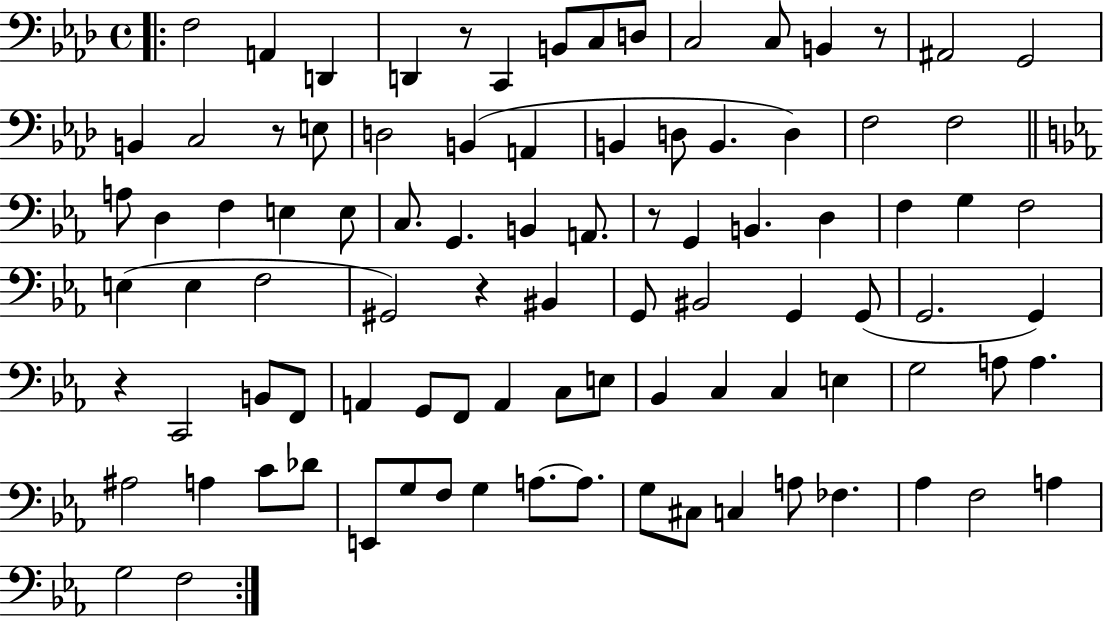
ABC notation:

X:1
T:
M:C
L:1/8
K:Ab clef=bass
|: F,4 =A,,2 =D,,2 | =D,,2 z C,,2 =B,, C, =D, | C,4 C, =B,,2 z | ^A,,4 G,,4 |
=B,,2 C,4 z =E, | =D,4 (=B,,2 =A,,2 | =B,,2 =D, =B,,3 =D,2) | F,4 F,4 ||
K:Eb clef=bass
=A, D,2 F,2 =E,2 =E, | C,3/2 G,,3 =B,,2 =A,,3/2 | z G,,2 =B,,3 D,2 | F,2 G,2 F,4 |
(=E,2 =E,2 F,4 | ^G,,4) z2 ^B,,2 | G,, ^B,,4 G,,2 (G,, | G,,6 G,,2) |
z2 C,,4 =B,, F,, | =A,,2 G,, F,, =A,,2 C, =E, | B,,2 C,2 C,2 =E,2 | G,4 =A, =A,3 |
^A,4 =A,2 C _D | =E,, G, F, G,2 =A,3/2- =A,3/2 | G, ^C, =C,2 =A, _F,3 | A,2 F,4 =A,2 |
G,4 F,4 :|